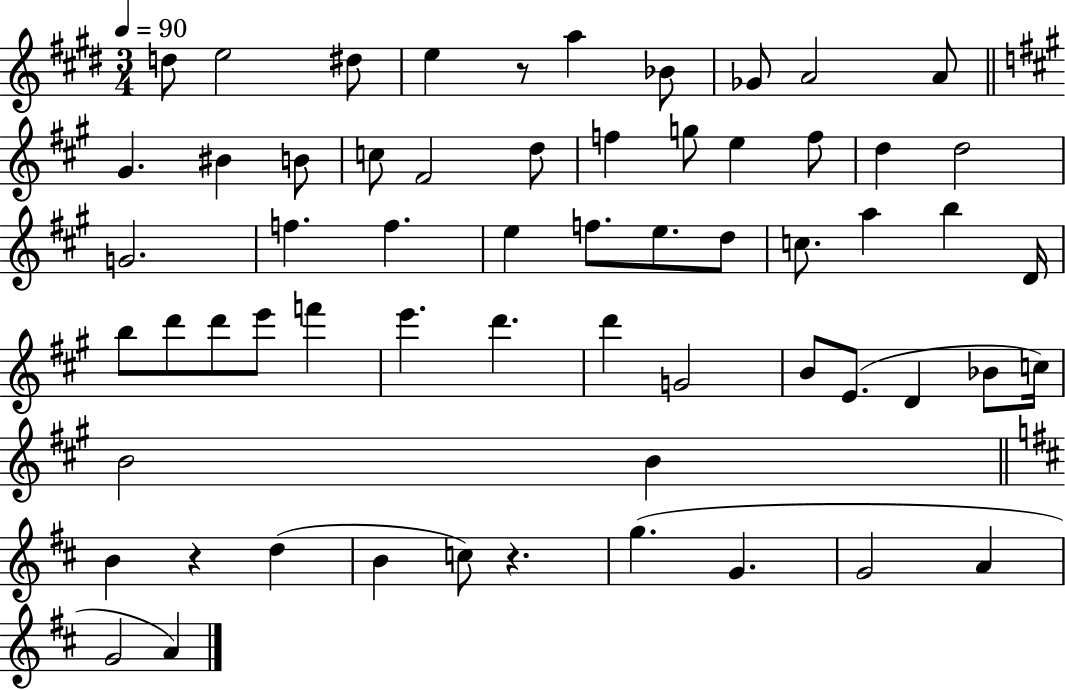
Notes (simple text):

D5/e E5/h D#5/e E5/q R/e A5/q Bb4/e Gb4/e A4/h A4/e G#4/q. B#4/q B4/e C5/e F#4/h D5/e F5/q G5/e E5/q F5/e D5/q D5/h G4/h. F5/q. F5/q. E5/q F5/e. E5/e. D5/e C5/e. A5/q B5/q D4/s B5/e D6/e D6/e E6/e F6/q E6/q. D6/q. D6/q G4/h B4/e E4/e. D4/q Bb4/e C5/s B4/h B4/q B4/q R/q D5/q B4/q C5/e R/q. G5/q. G4/q. G4/h A4/q G4/h A4/q